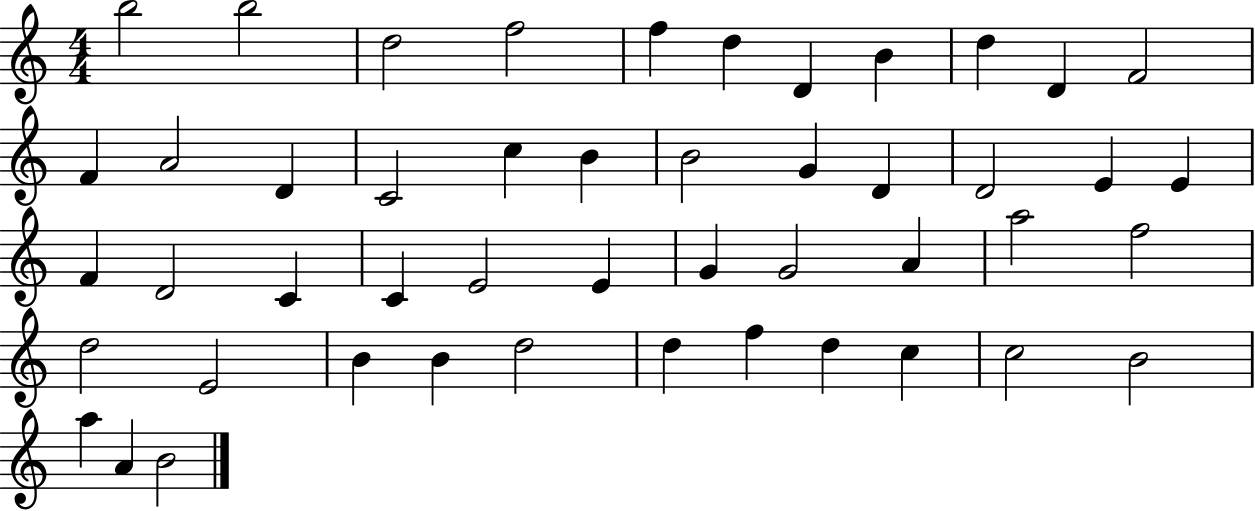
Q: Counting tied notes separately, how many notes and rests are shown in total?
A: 48